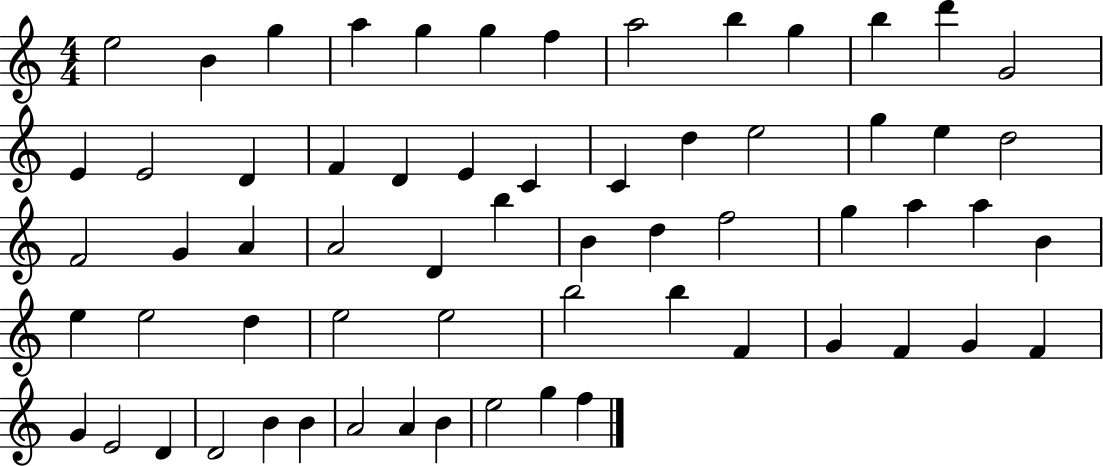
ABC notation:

X:1
T:
M:4/4
L:1/8
K:C
e4 B2 g2 | a2 g2 g2 f2 | a4 b2 g2 | b2 d'2 G4 |
E2 E4 D2 | F2 D2 E2 C2 | C2 d2 e4 | g2 e2 d4 |
F4 G2 A2 | A4 D2 b2 | B2 d2 f4 | g2 a2 a2 B2 |
e2 e4 d2 | e4 e4 | b4 b2 F2 | G2 F2 G2 F2 |
G2 E4 D2 | D4 B2 B2 | A4 A2 B2 | e4 g2 f2 |]